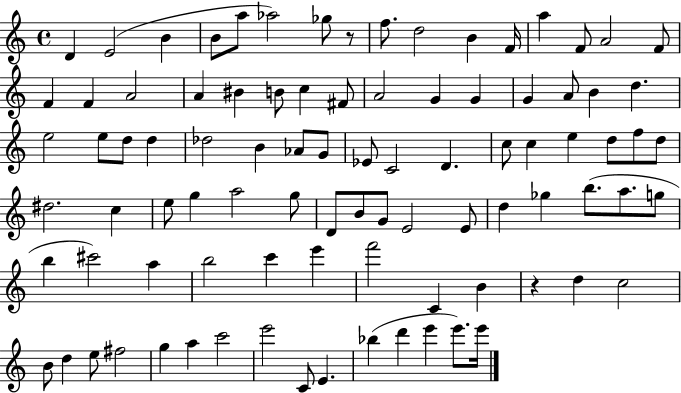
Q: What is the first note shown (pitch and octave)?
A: D4